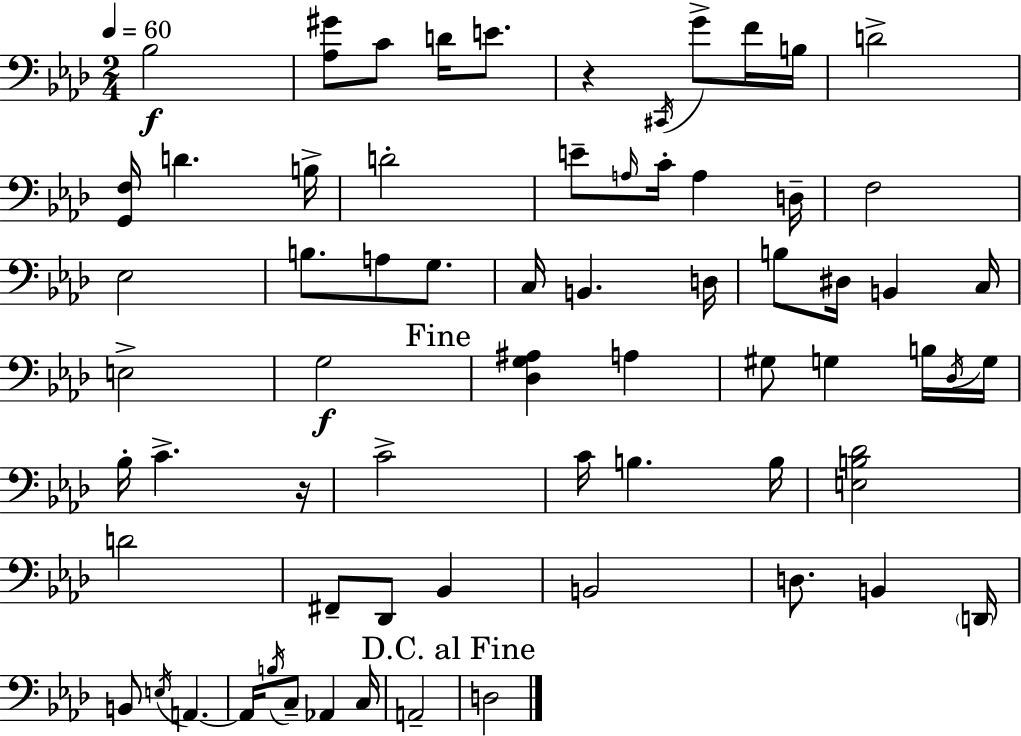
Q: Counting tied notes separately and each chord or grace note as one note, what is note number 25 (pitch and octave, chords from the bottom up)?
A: C3